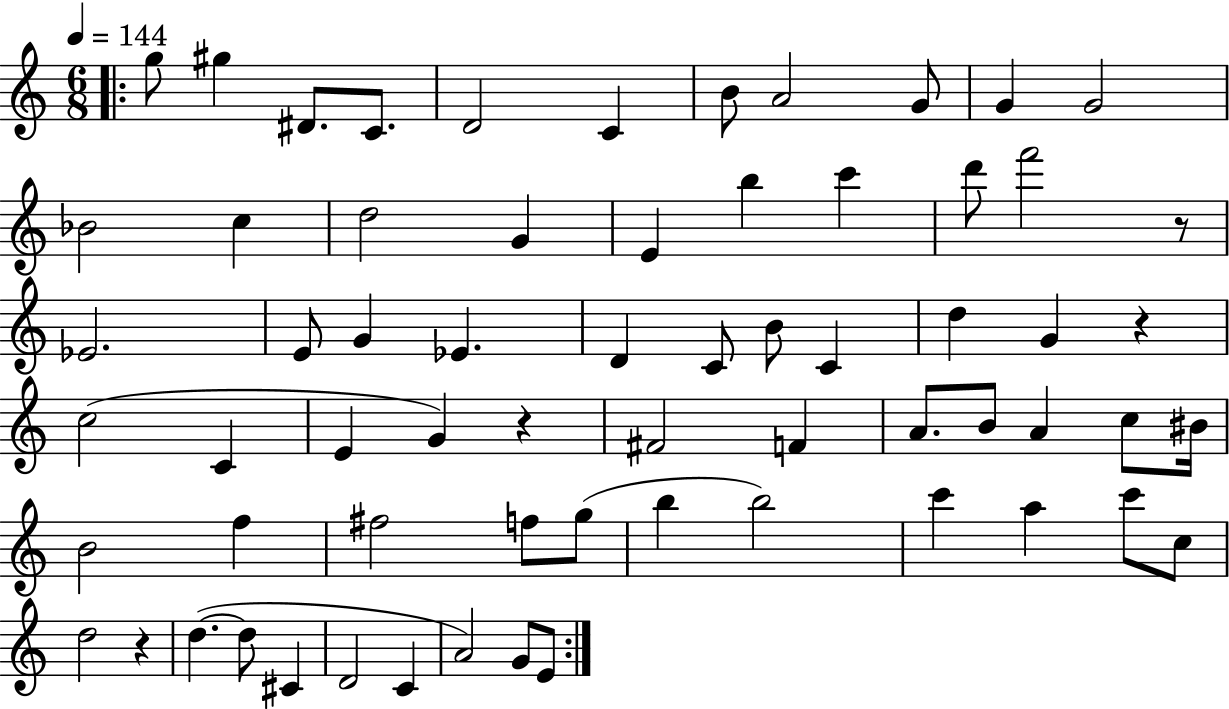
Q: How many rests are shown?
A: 4